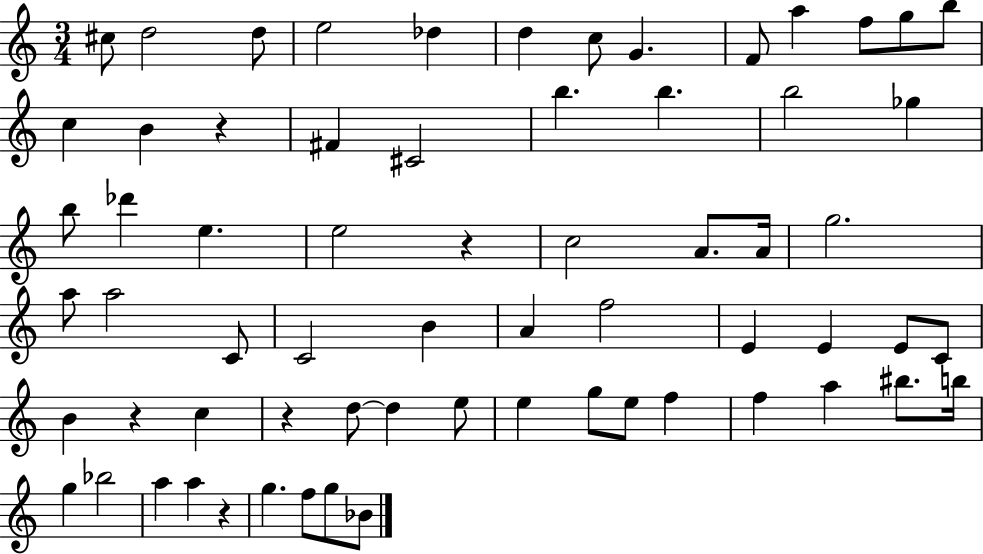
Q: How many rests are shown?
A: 5